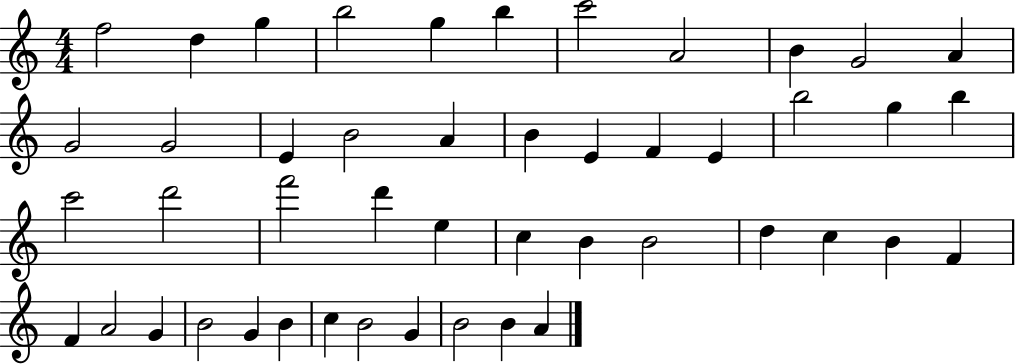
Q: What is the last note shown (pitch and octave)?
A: A4